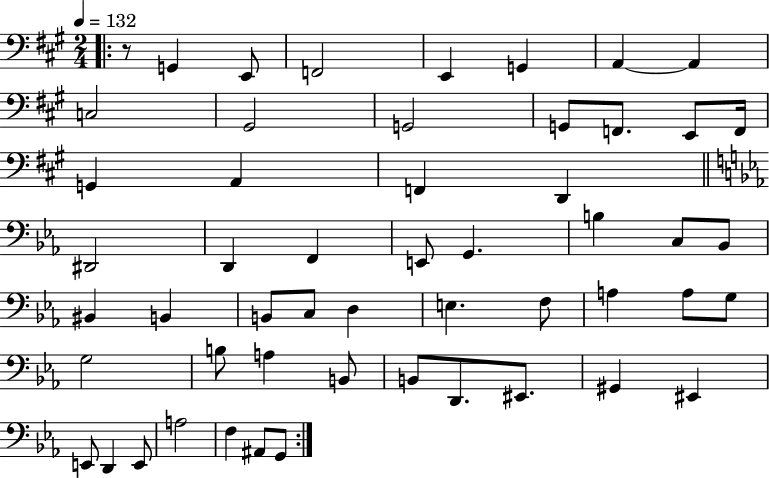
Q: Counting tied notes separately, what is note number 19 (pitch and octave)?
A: D#2